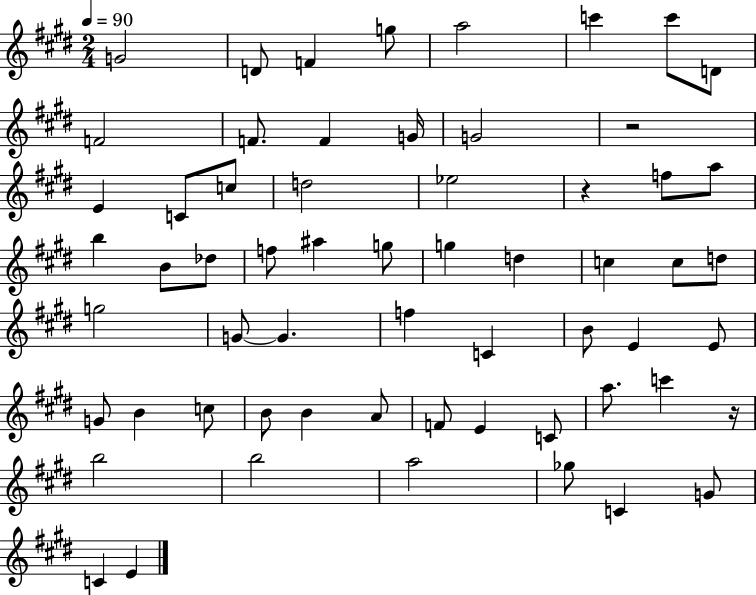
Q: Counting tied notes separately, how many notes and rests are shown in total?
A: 61